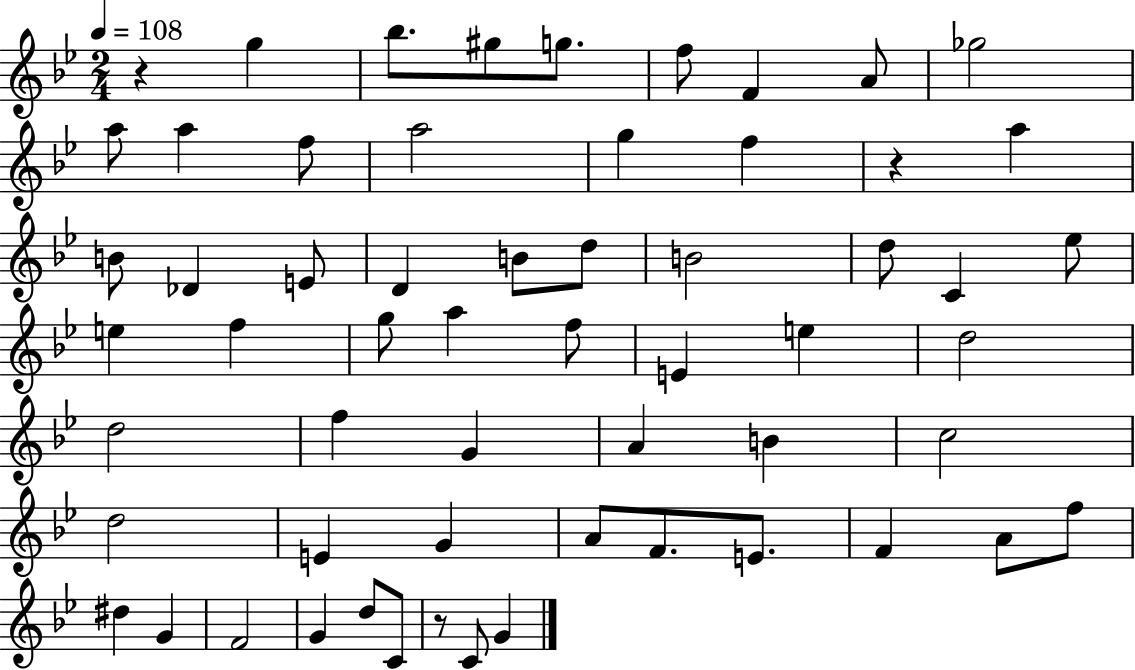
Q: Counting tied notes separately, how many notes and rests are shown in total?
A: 59